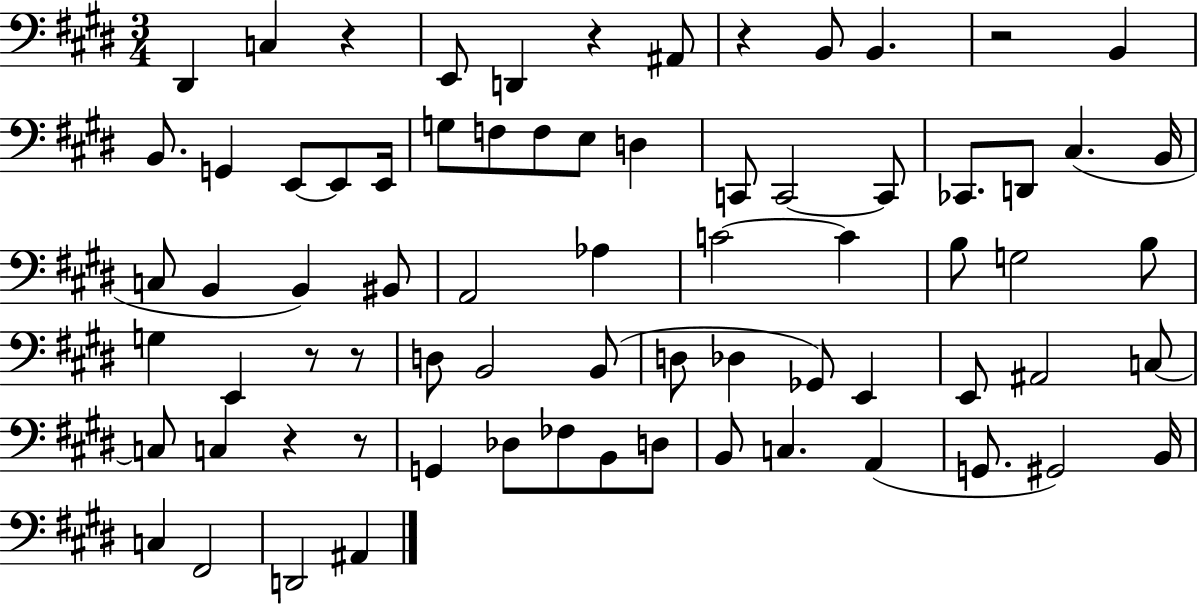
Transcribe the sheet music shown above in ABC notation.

X:1
T:
M:3/4
L:1/8
K:E clef=bass
D,,2 =C,2 z2 | E,, =D,,2 z2 ^A,, | z2 B,, B,,3 | z4 B,,2 |
B,,3/2 =G,,2 E,,- E,, E,,/2 | =G, =F, =F, E, =D,2 | =C,, =C,,4- =C,, | _C,,3/2 =D,, (^C,3 B,,/2 |
=C, B,,2 B,,2) ^B,, | A,,4 _A,2 | =C4- =C2 | B, =G,4 B, |
=G,2 E,,2 z z | =D, B,,4 (B,, | =D, _D,2 _G,,) E,,2 | E,, ^A,,4 =C,- |
=C, =C,2 z2 z | =G,,2 _D, _F, B,, =D, | B,, =C,3 (A,,2 | =G,,3/2 ^G,,4) B,,/2 |
=C,2 F,,4 | =D,,4 ^A,,2 |]